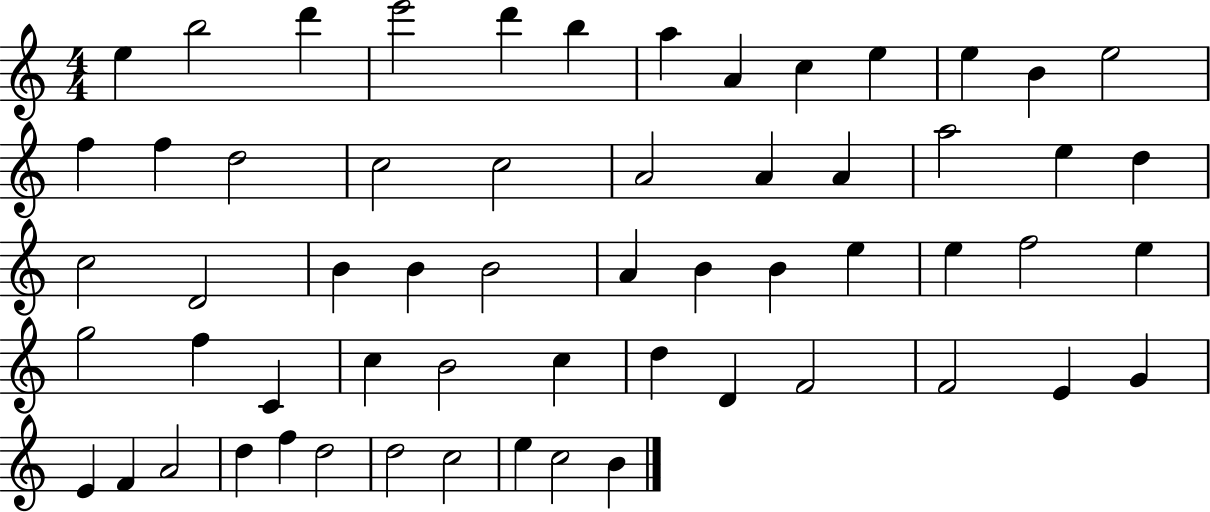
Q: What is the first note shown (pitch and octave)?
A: E5